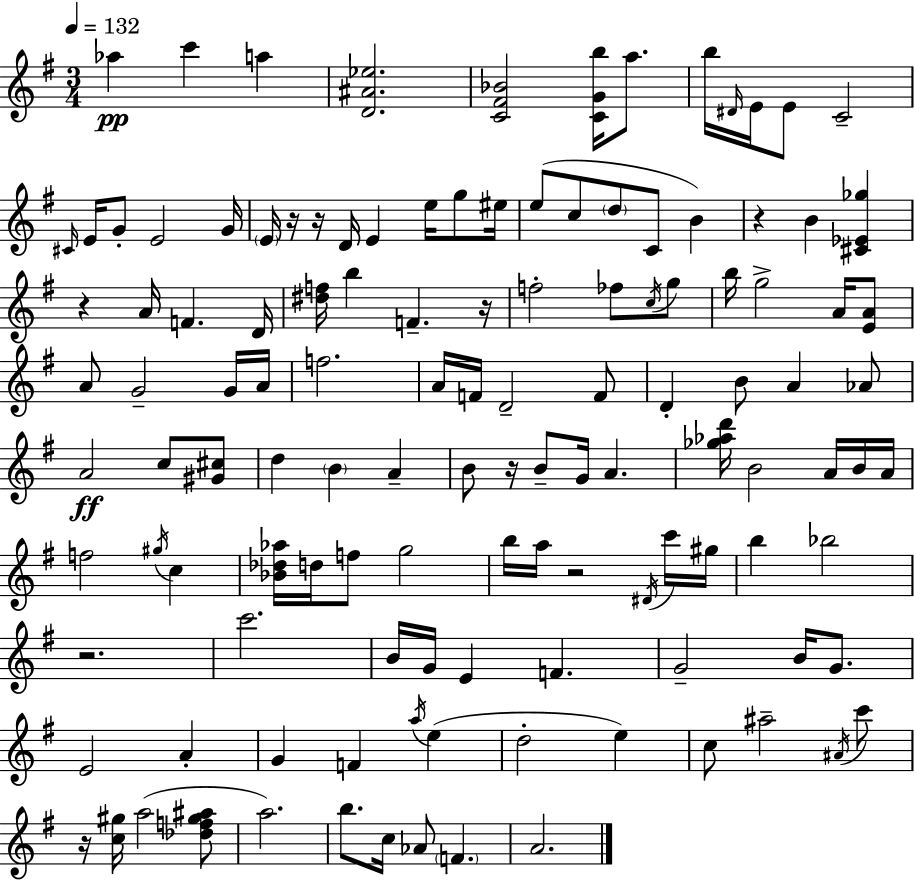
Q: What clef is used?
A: treble